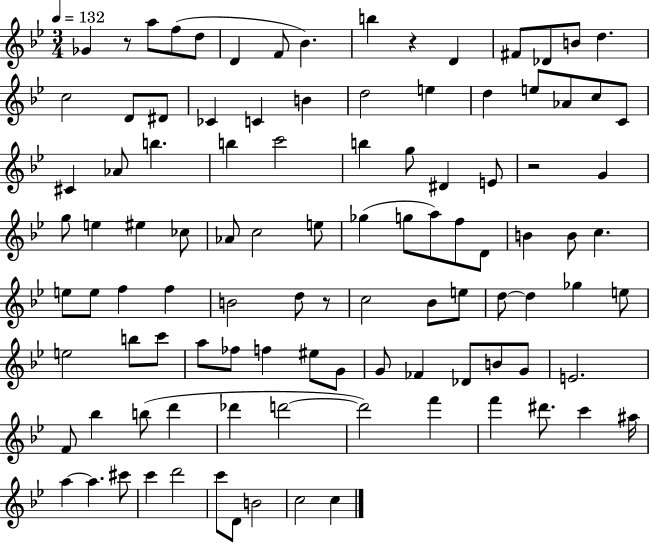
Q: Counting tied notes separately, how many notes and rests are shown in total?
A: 104